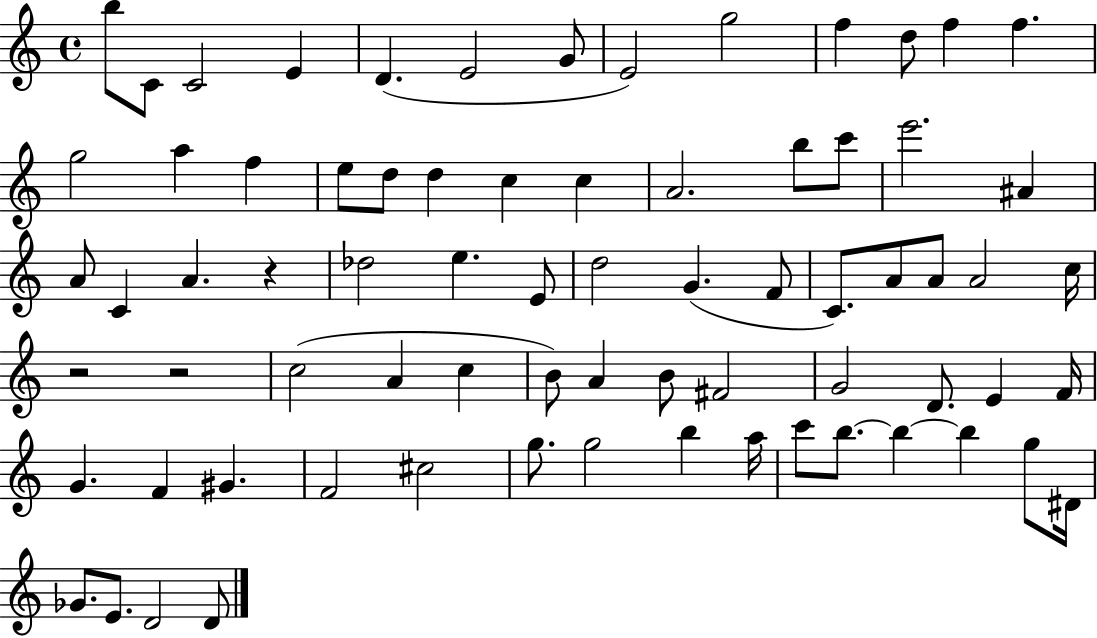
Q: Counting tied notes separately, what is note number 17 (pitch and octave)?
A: E5